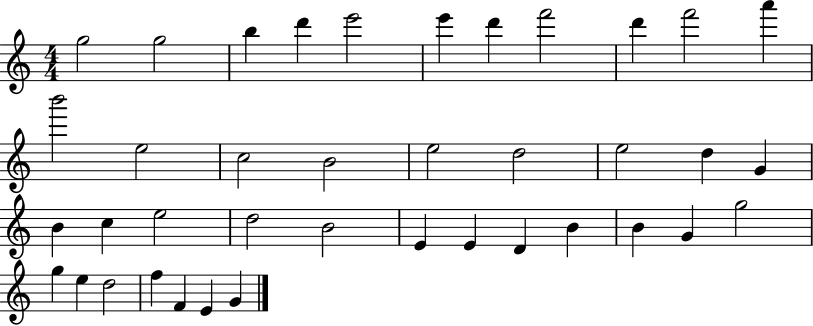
{
  \clef treble
  \numericTimeSignature
  \time 4/4
  \key c \major
  g''2 g''2 | b''4 d'''4 e'''2 | e'''4 d'''4 f'''2 | d'''4 f'''2 a'''4 | \break b'''2 e''2 | c''2 b'2 | e''2 d''2 | e''2 d''4 g'4 | \break b'4 c''4 e''2 | d''2 b'2 | e'4 e'4 d'4 b'4 | b'4 g'4 g''2 | \break g''4 e''4 d''2 | f''4 f'4 e'4 g'4 | \bar "|."
}